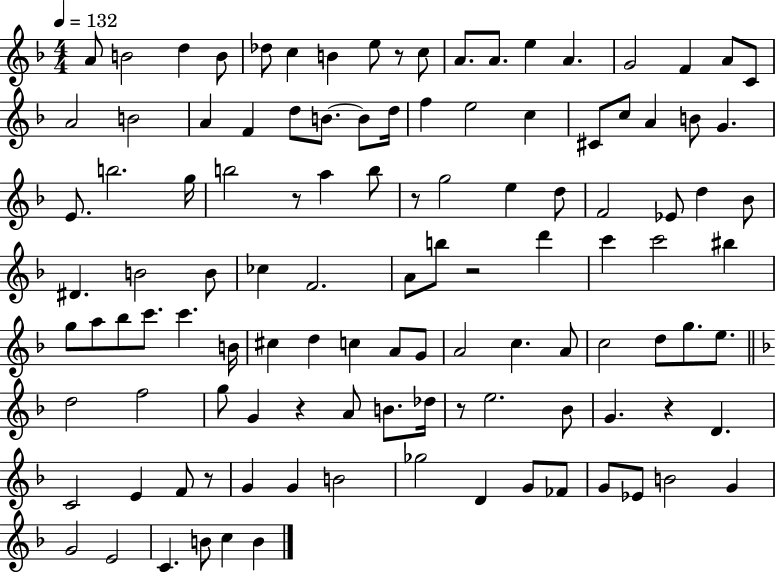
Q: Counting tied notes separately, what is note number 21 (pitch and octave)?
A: F4